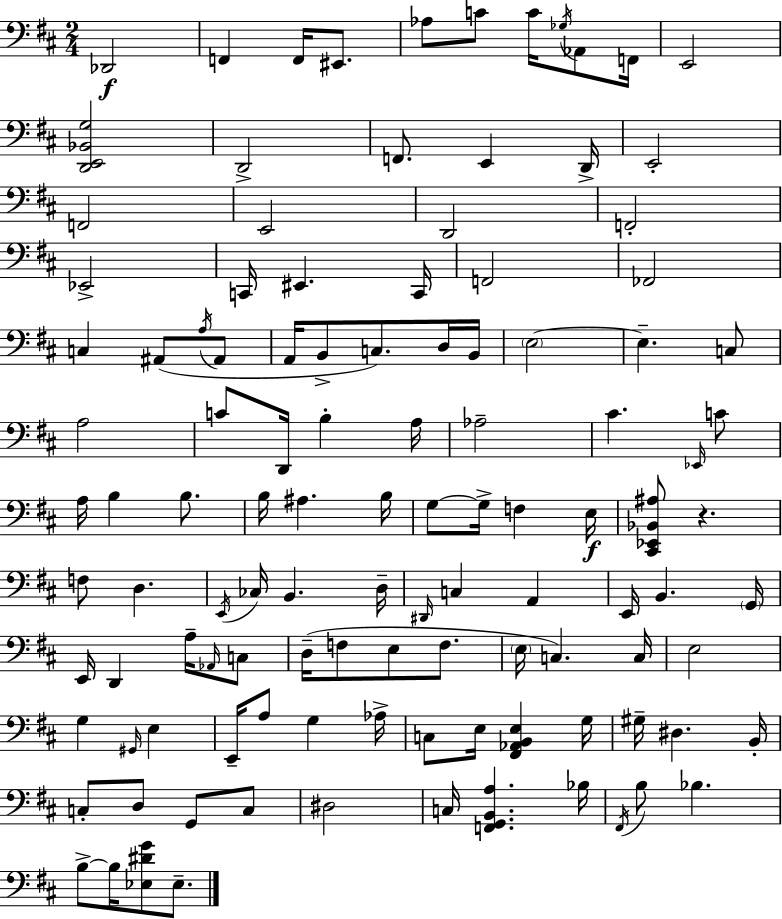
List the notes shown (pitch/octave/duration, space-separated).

Db2/h F2/q F2/s E#2/e. Ab3/e C4/e C4/s {Gb3/s} Ab2/e F2/s E2/h [D2,E2,Bb2,G3]/h D2/h F2/e. E2/q D2/s E2/h F2/h E2/h D2/h F2/h Eb2/h C2/s E#2/q. C2/s F2/h Fb2/h C3/q A#2/e {A3/s} A#2/e A2/s B2/e C3/e. D3/s B2/s E3/h E3/q. C3/e A3/h C4/e D2/s B3/q A3/s Ab3/h C#4/q. {Eb2/s} C4/e A3/s B3/q B3/e. B3/s A#3/q. B3/s G3/e G3/s F3/q E3/s [C#2,Eb2,Bb2,A#3]/e R/q. F3/e D3/q. {E2/s} Cb3/s B2/q. D3/s {D#2/s} C3/q A2/q E2/s B2/q. G2/s E2/s D2/q A3/s {Ab2/s} C3/e D3/s F3/e E3/e F3/e. E3/s C3/q. C3/s E3/h G3/q {G#2/s} E3/q E2/s A3/e G3/q Ab3/s C3/e E3/s [F#2,Ab2,B2,E3]/q G3/s G#3/s D#3/q. B2/s C3/e D3/e G2/e C3/e D#3/h C3/s [F2,G2,B2,A3]/q. Bb3/s {F#2/s} B3/e Bb3/q. B3/e B3/s [Eb3,D#4,G4]/e Eb3/e.